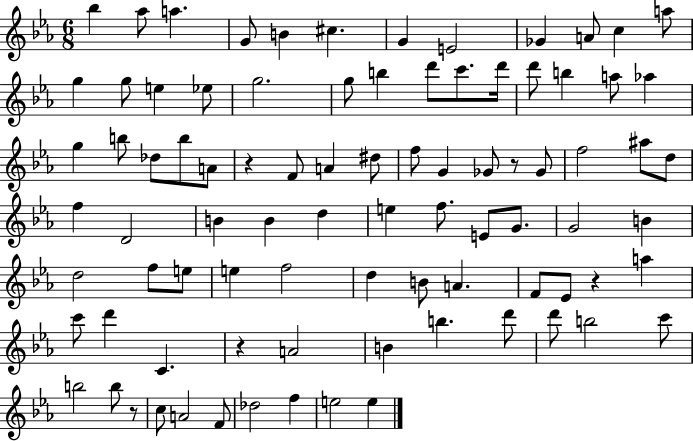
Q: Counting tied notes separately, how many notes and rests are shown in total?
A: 87